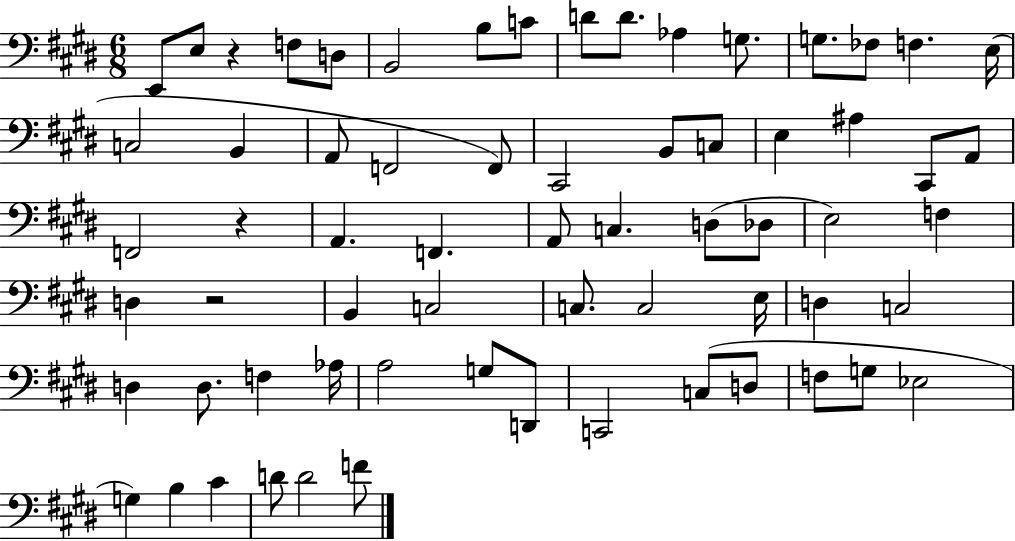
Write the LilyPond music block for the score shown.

{
  \clef bass
  \numericTimeSignature
  \time 6/8
  \key e \major
  e,8 e8 r4 f8 d8 | b,2 b8 c'8 | d'8 d'8. aes4 g8. | g8. fes8 f4. e16( | \break c2 b,4 | a,8 f,2 f,8) | cis,2 b,8 c8 | e4 ais4 cis,8 a,8 | \break f,2 r4 | a,4. f,4. | a,8 c4. d8( des8 | e2) f4 | \break d4 r2 | b,4 c2 | c8. c2 e16 | d4 c2 | \break d4 d8. f4 aes16 | a2 g8 d,8 | c,2 c8( d8 | f8 g8 ees2 | \break g4) b4 cis'4 | d'8 d'2 f'8 | \bar "|."
}